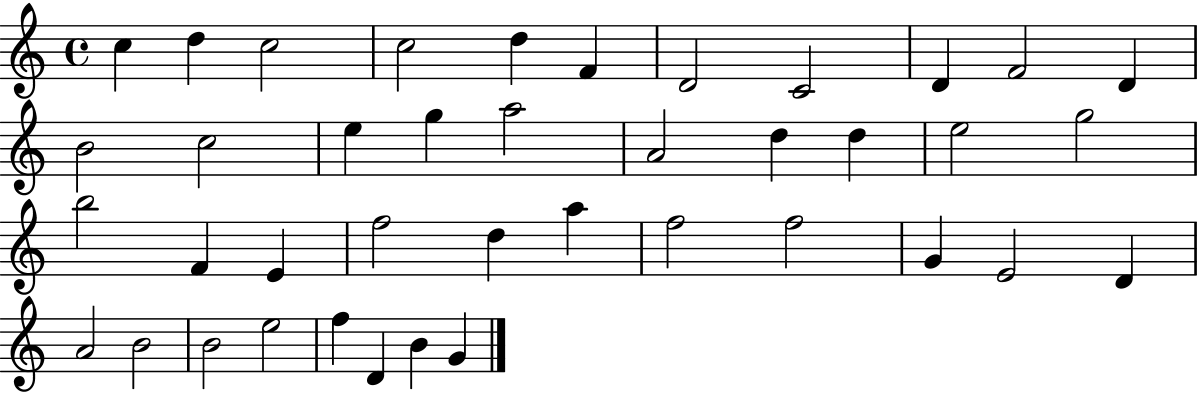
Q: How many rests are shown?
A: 0